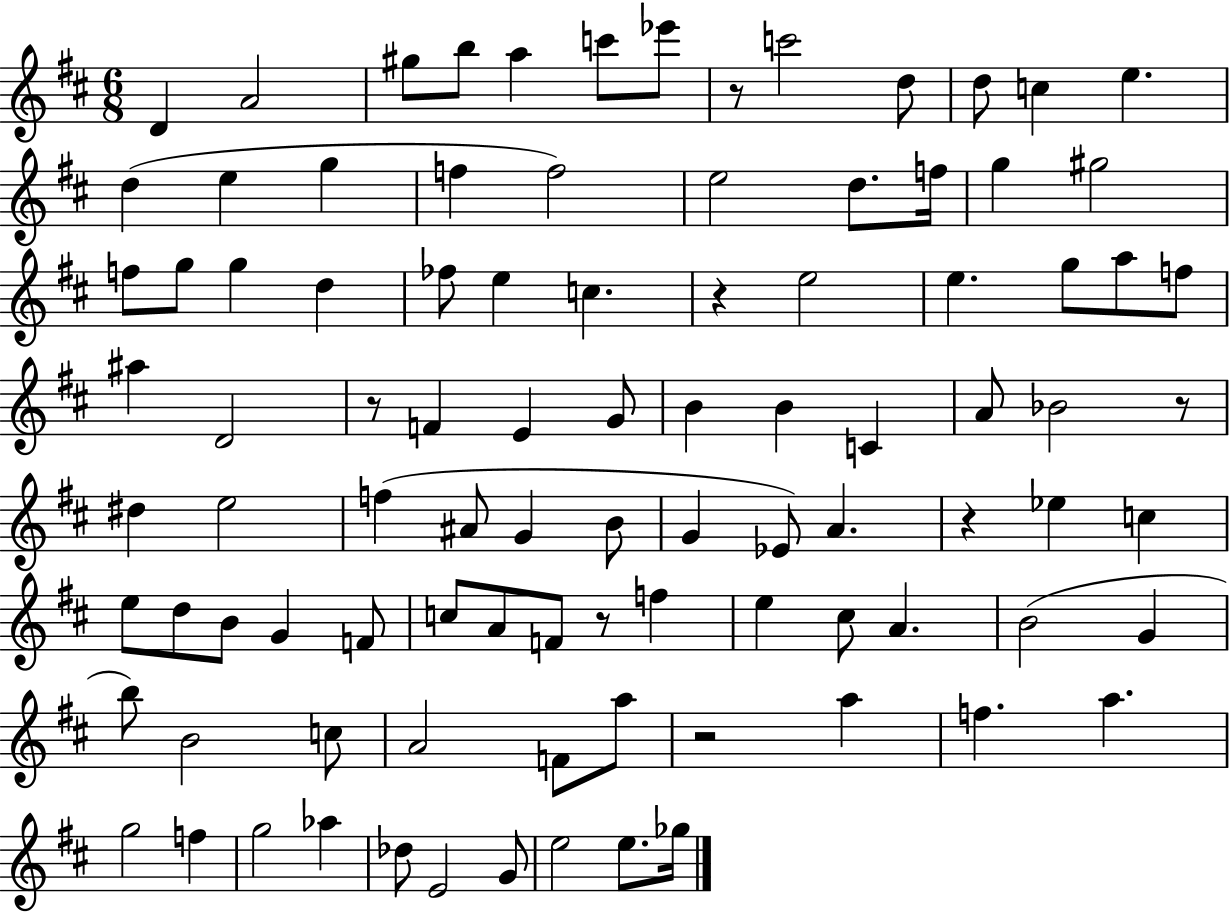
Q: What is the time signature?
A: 6/8